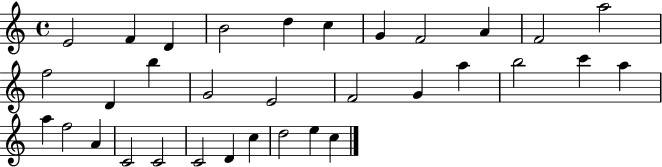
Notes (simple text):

E4/h F4/q D4/q B4/h D5/q C5/q G4/q F4/h A4/q F4/h A5/h F5/h D4/q B5/q G4/h E4/h F4/h G4/q A5/q B5/h C6/q A5/q A5/q F5/h A4/q C4/h C4/h C4/h D4/q C5/q D5/h E5/q C5/q